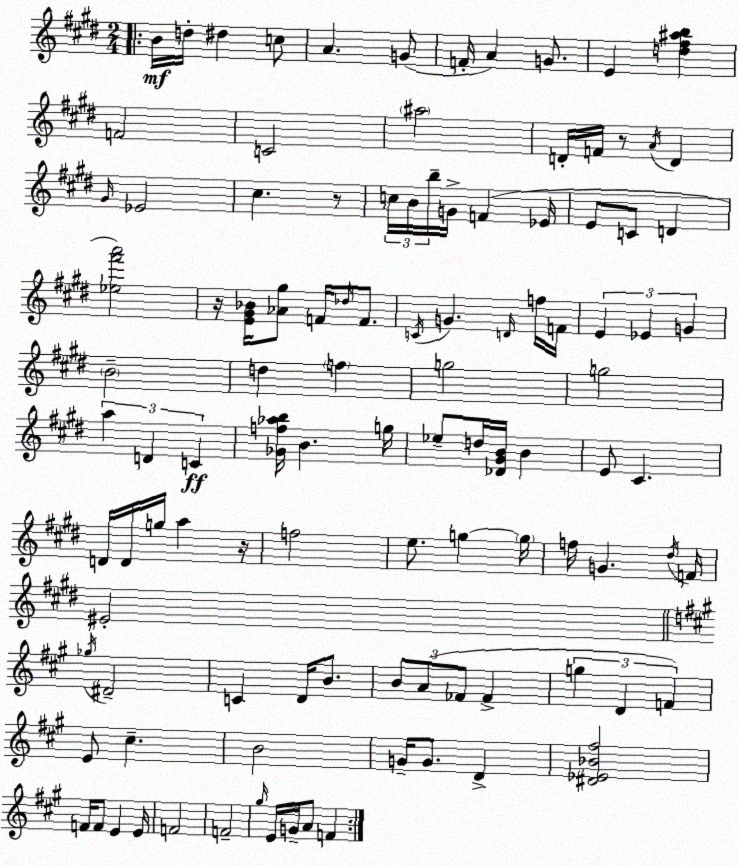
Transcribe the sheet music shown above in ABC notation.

X:1
T:
M:2/4
L:1/8
K:E
|: !mf!B/2 .=d/2 ^d2 =c | A3 (=G | .=F/2 A2) =G3/2 | E2 [=df^ab]2 |
=F4 | =C4 | ^a4 | .=D/2 =F/2 z {/A/2} =D2 |
{G/2} _E4 | c3 z | (3=c/2 B/2 !tenuto!b/2 !accent!=G/2 (=F2 _E/2 | E =C =D2 |
[_ef'a']4) | z/2 [EG_B]/2 [_Ag] =F/2 {_d/2} =F3/2 | {/=C/2} =G3 {=D/2} =f/2 =F/2 | (3E2 _E2 =G2 |
!tenuto!B4 | =d2 =f2 | =g4 | =g4 |
(3a2 =D2 !ff!=C2 | [_G=f_ab]/2 B3 =g/2 | !tenuto!_e =d/2 [_DGB]/2 B2 | E C3 |
=D/2 =D/2 =g/2 a2 z/2 | =f4 | e3/2 =g2- =g/2 | =f/2 =G3 {/d/2} =F/2 |
.^E4 ||
K:A
{/_g/2} !tenuto!^D4 | =C2 D/2 B3/2 | (3B (A _F !accent!_F2 | (3=g2 D2 =F2) |
E !tenuto!c3 | B4 | !tenuto!=G/2 =G3/2 !accent!D2 | [^D_E_Bf]4 |
=F/2 =F E2 E/2 | =F4 | !tenuto!=F4 | {g/2} E/2 !tenuto!=G/2 A =F2 :|